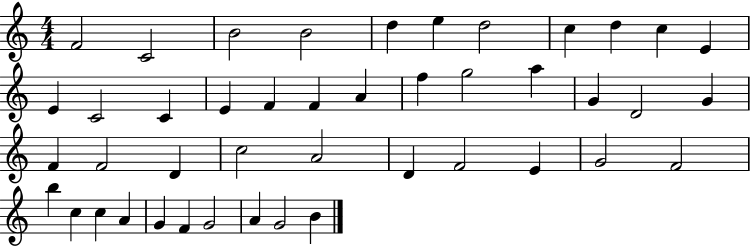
F4/h C4/h B4/h B4/h D5/q E5/q D5/h C5/q D5/q C5/q E4/q E4/q C4/h C4/q E4/q F4/q F4/q A4/q F5/q G5/h A5/q G4/q D4/h G4/q F4/q F4/h D4/q C5/h A4/h D4/q F4/h E4/q G4/h F4/h B5/q C5/q C5/q A4/q G4/q F4/q G4/h A4/q G4/h B4/q